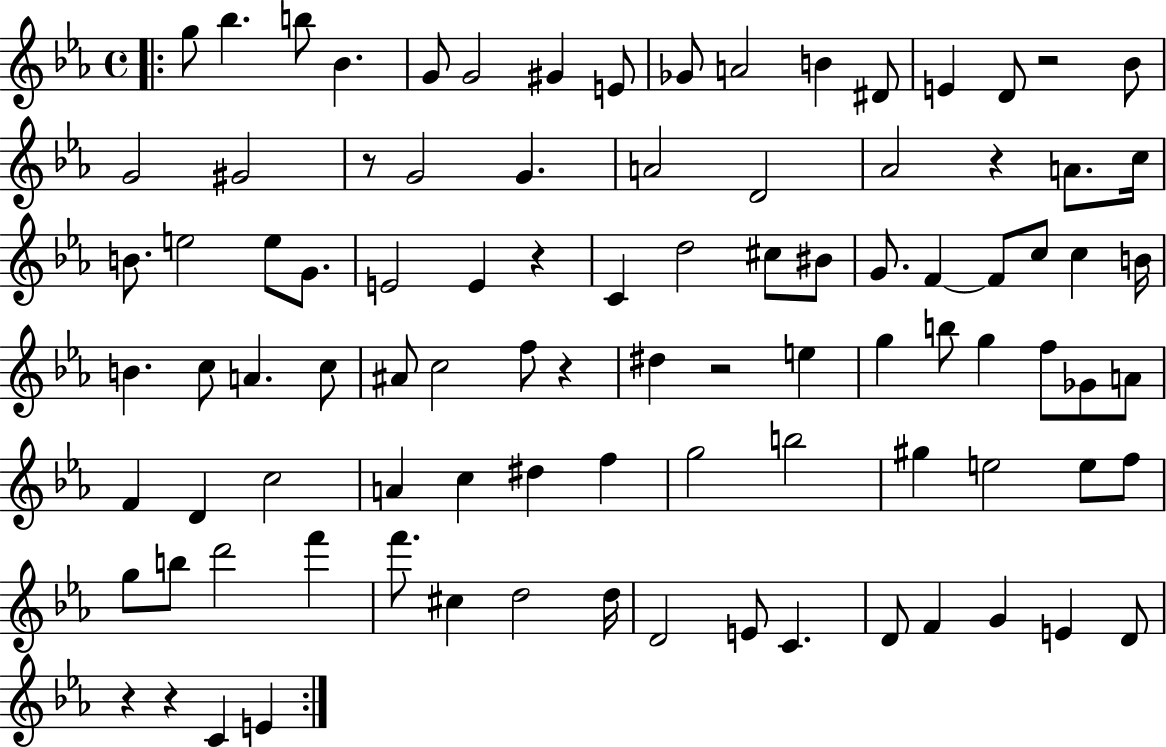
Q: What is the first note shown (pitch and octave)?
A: G5